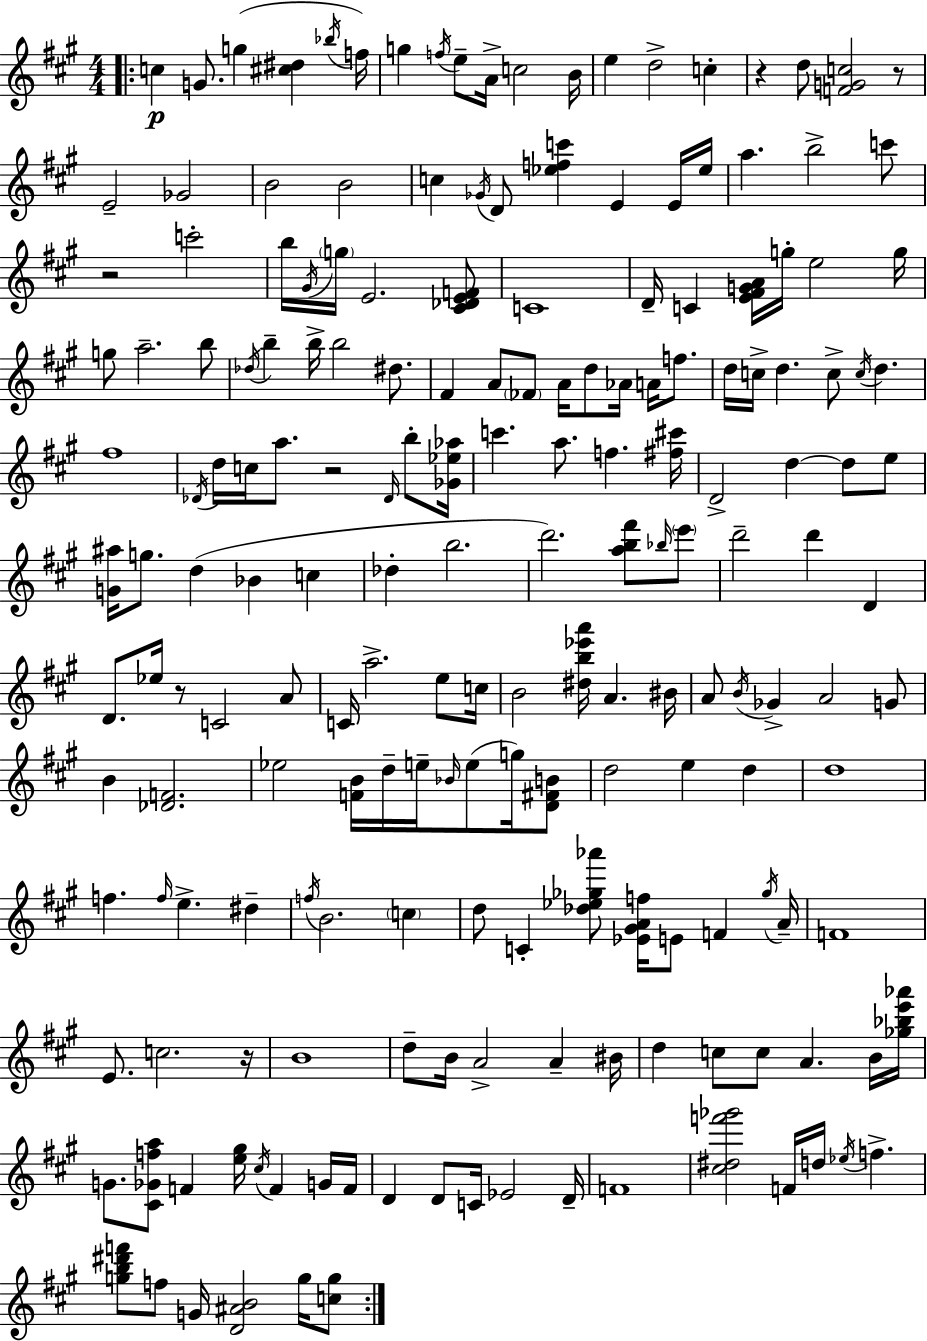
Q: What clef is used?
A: treble